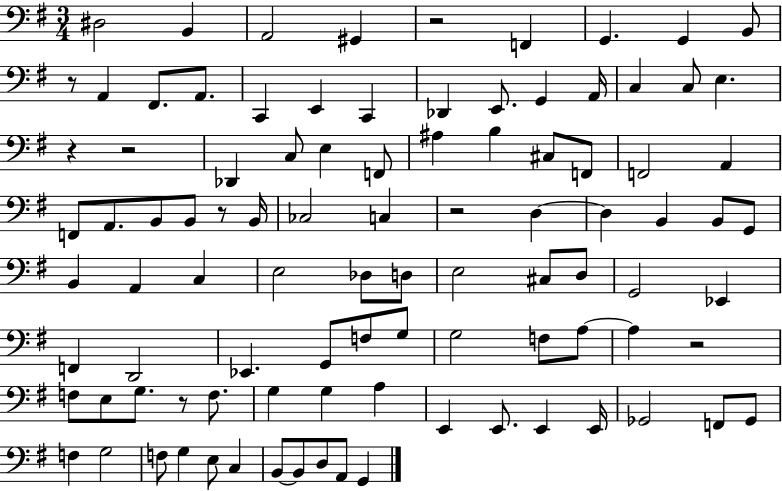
D#3/h B2/q A2/h G#2/q R/h F2/q G2/q. G2/q B2/e R/e A2/q F#2/e. A2/e. C2/q E2/q C2/q Db2/q E2/e. G2/q A2/s C3/q C3/e E3/q. R/q R/h Db2/q C3/e E3/q F2/e A#3/q B3/q C#3/e F2/e F2/h A2/q F2/e A2/e. B2/e B2/e R/e B2/s Cb3/h C3/q R/h D3/q D3/q B2/q B2/e G2/e B2/q A2/q C3/q E3/h Db3/e D3/e E3/h C#3/e D3/e G2/h Eb2/q F2/q D2/h Eb2/q. G2/e F3/e G3/e G3/h F3/e A3/e A3/q R/h F3/e E3/e G3/e. R/e F3/e. G3/q G3/q A3/q E2/q E2/e. E2/q E2/s Gb2/h F2/e Gb2/e F3/q G3/h F3/e G3/q E3/e C3/q B2/e B2/e D3/e A2/e G2/q